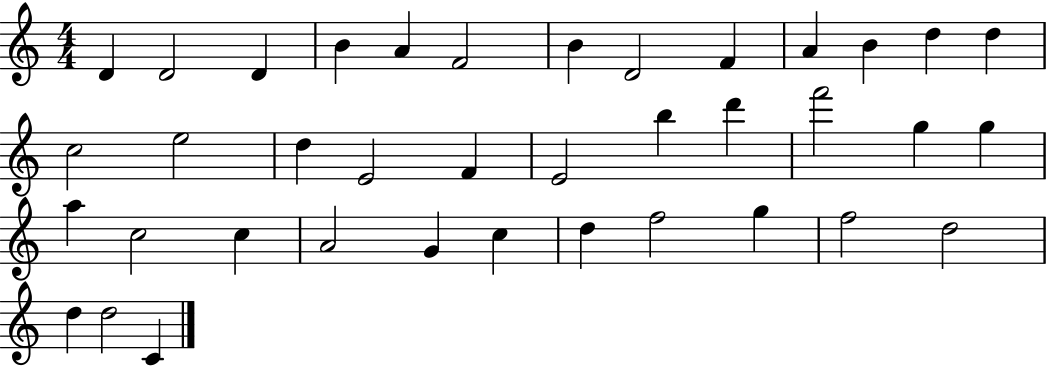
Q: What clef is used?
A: treble